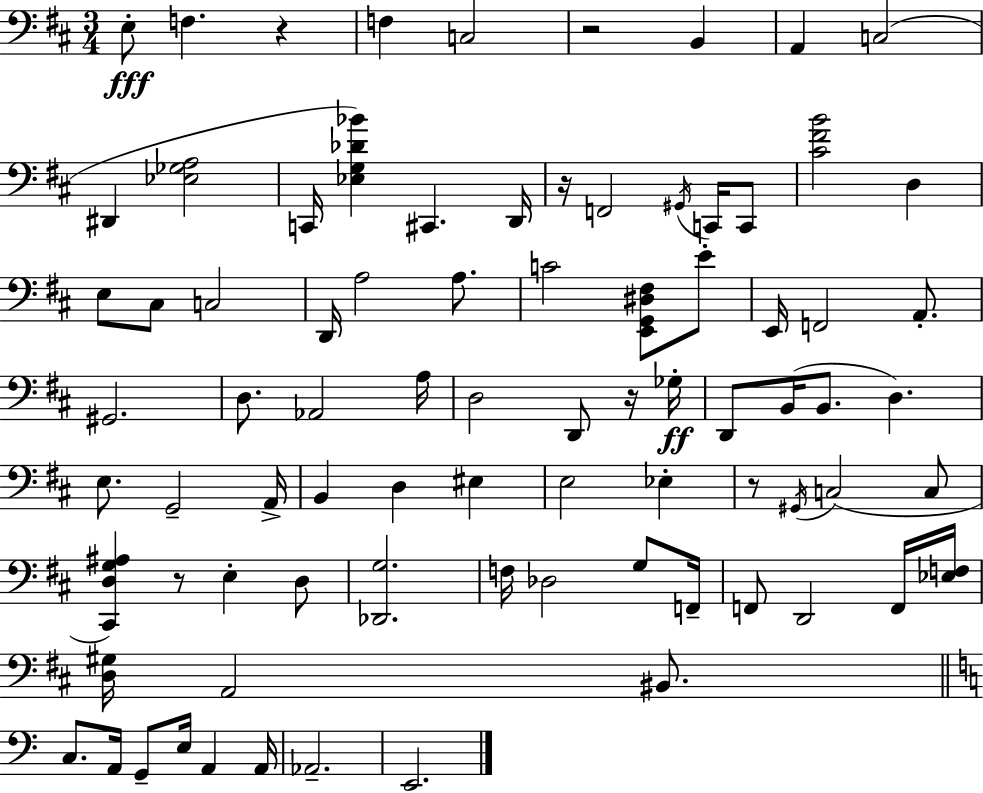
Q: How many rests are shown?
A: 6